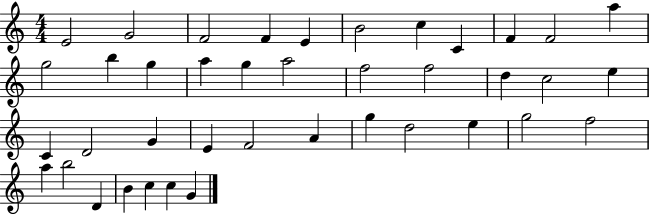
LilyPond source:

{
  \clef treble
  \numericTimeSignature
  \time 4/4
  \key c \major
  e'2 g'2 | f'2 f'4 e'4 | b'2 c''4 c'4 | f'4 f'2 a''4 | \break g''2 b''4 g''4 | a''4 g''4 a''2 | f''2 f''2 | d''4 c''2 e''4 | \break c'4 d'2 g'4 | e'4 f'2 a'4 | g''4 d''2 e''4 | g''2 f''2 | \break a''4 b''2 d'4 | b'4 c''4 c''4 g'4 | \bar "|."
}